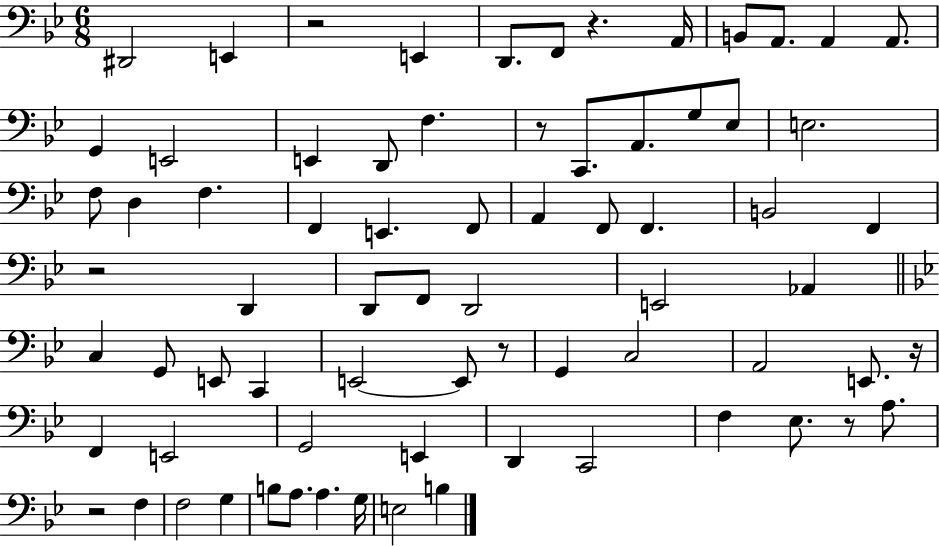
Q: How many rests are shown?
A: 8